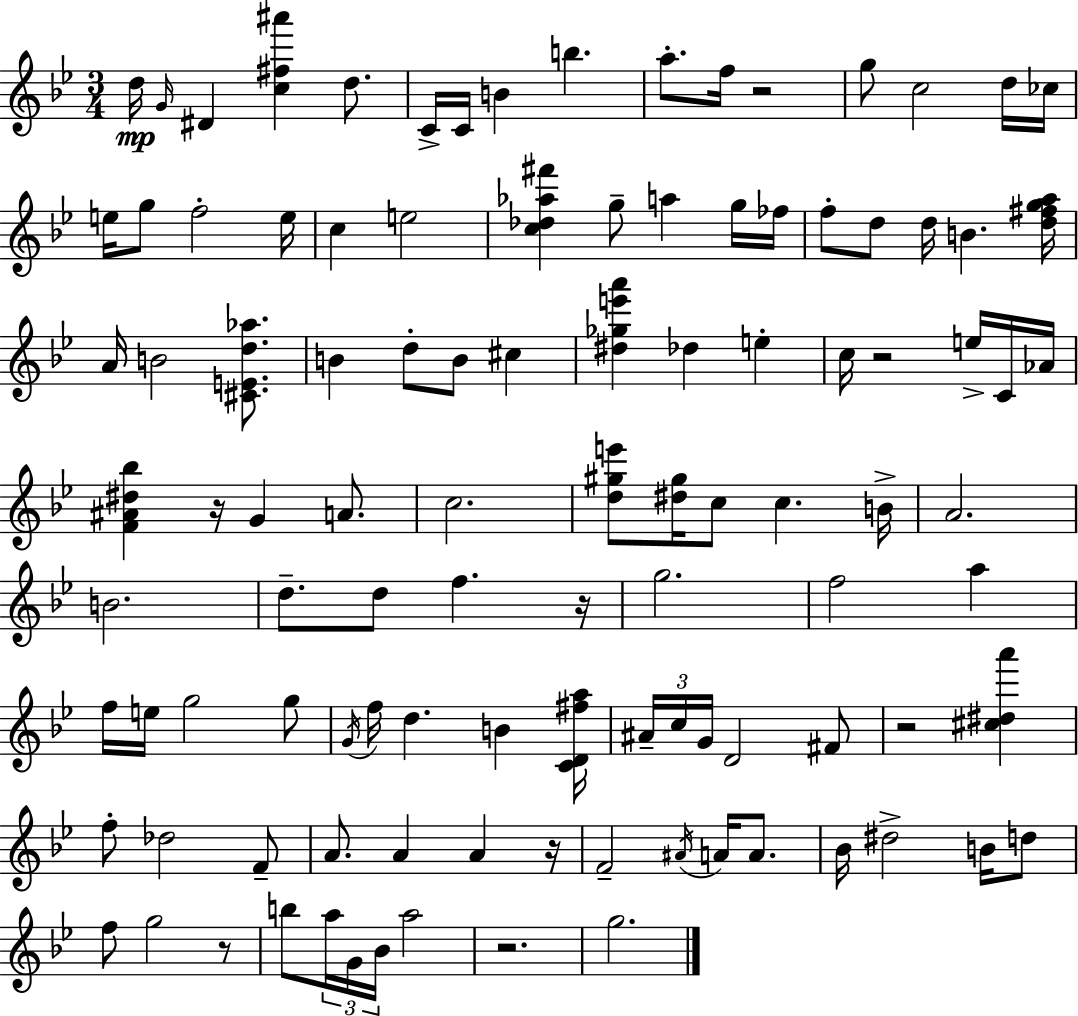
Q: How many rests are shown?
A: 8